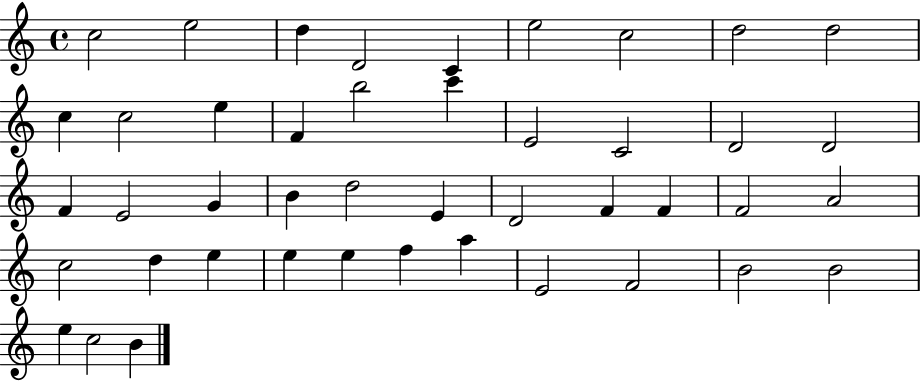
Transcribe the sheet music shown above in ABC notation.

X:1
T:
M:C
L:1/8
K:C
c4 e4 | d2 D4 C2 | e4 c4 | d4 d4 |
c2 c4 e2 | F2 b4 c'2 | E4 C4 | D4 D4 |
F2 E4 G2 | B2 d4 E2 | D4 F2 F2 | F4 A4 |
c4 d2 e2 | e2 e2 f2 a2 | E4 F4 | B4 B4 |
e2 c4 B2 |]